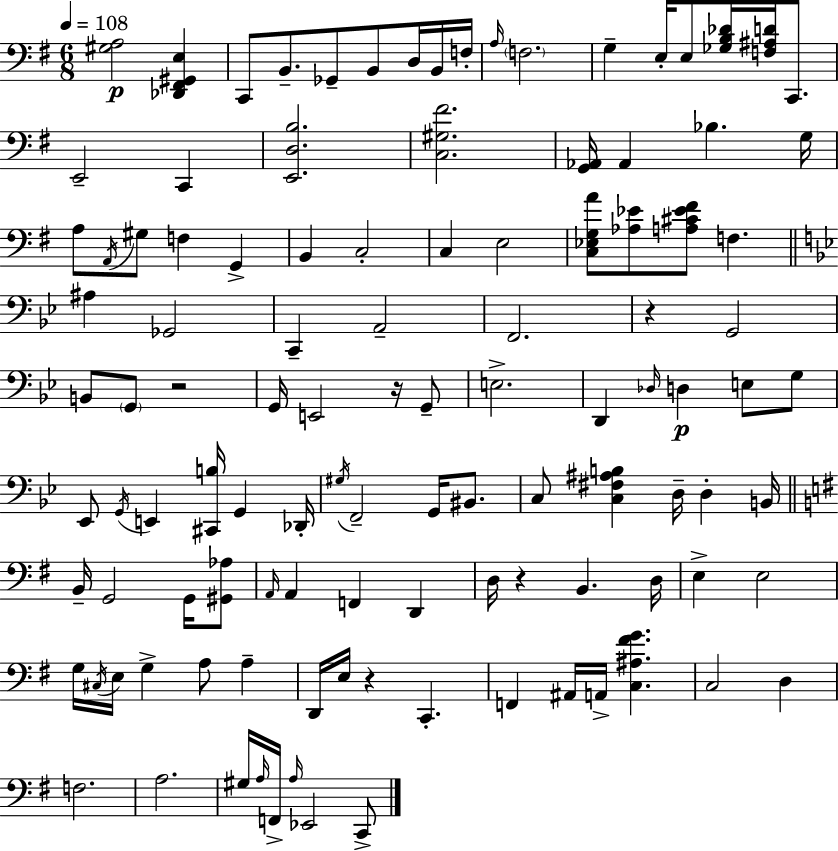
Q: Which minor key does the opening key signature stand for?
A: E minor